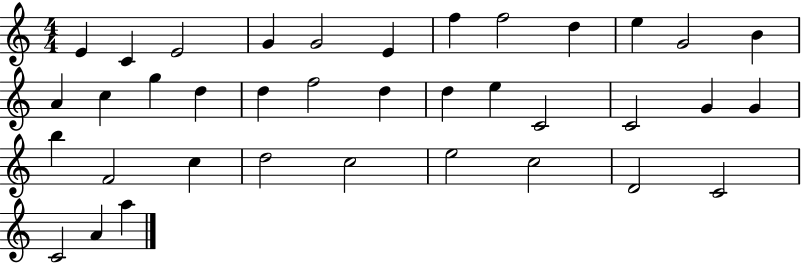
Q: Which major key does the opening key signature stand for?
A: C major